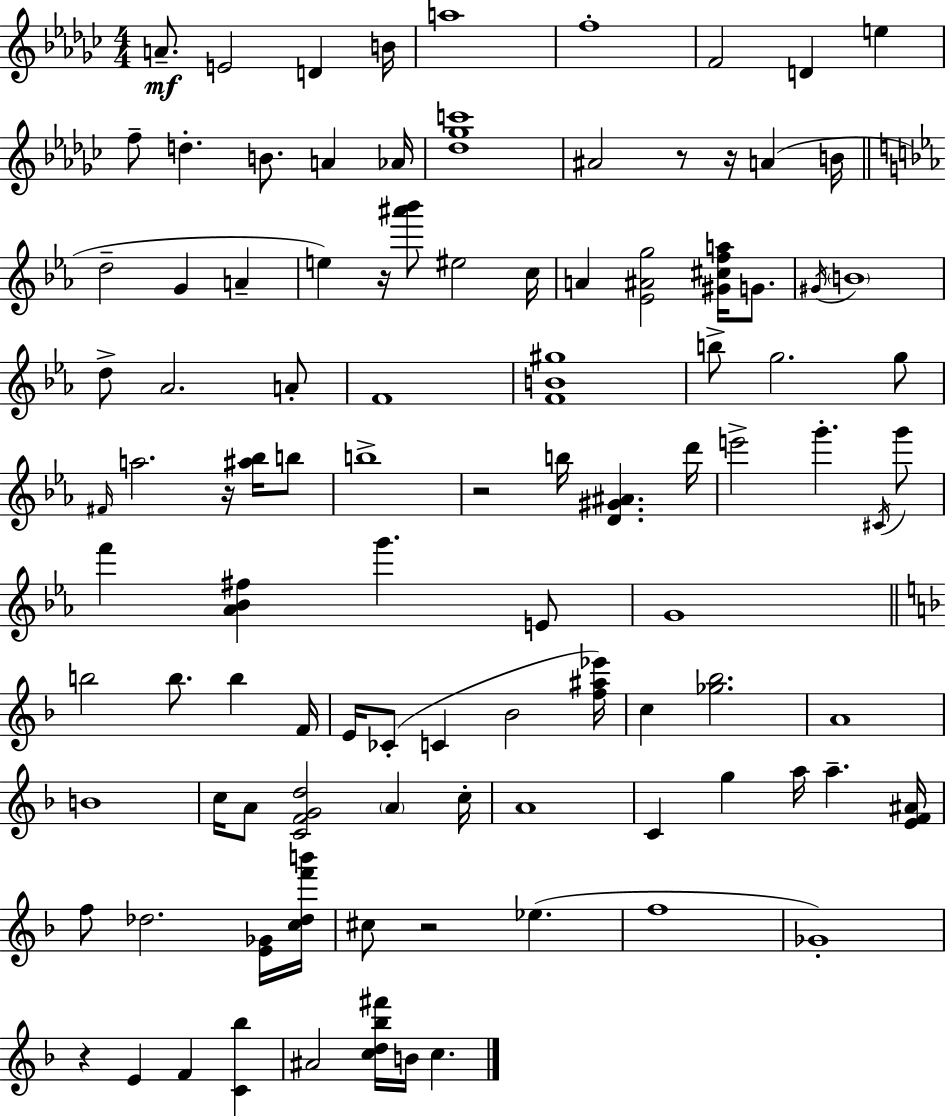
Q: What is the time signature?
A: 4/4